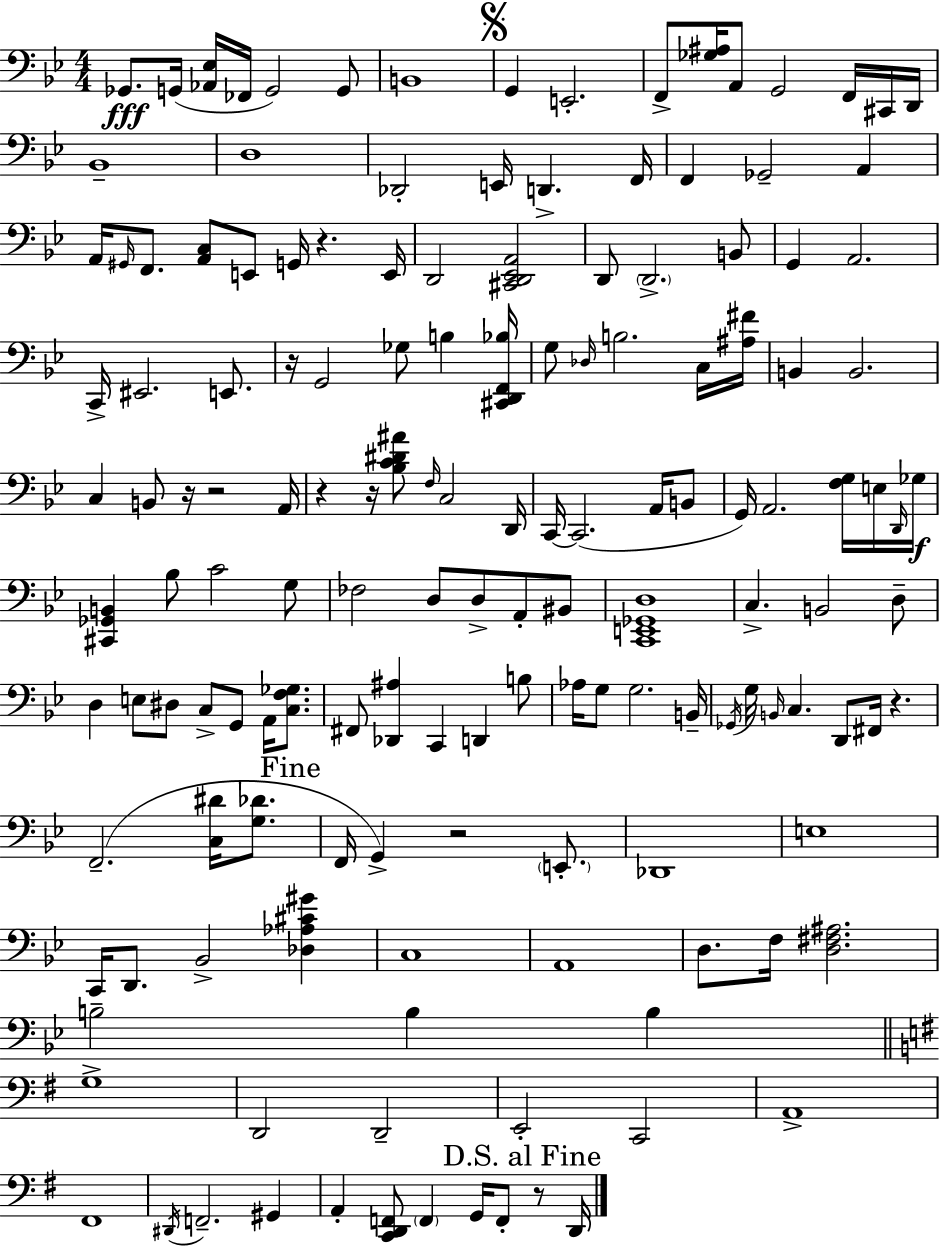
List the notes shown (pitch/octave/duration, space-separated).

Gb2/e. G2/s [Ab2,Eb3]/s Fb2/s G2/h G2/e B2/w G2/q E2/h. F2/e [Gb3,A#3]/s A2/e G2/h F2/s C#2/s D2/s Bb2/w D3/w Db2/h E2/s D2/q. F2/s F2/q Gb2/h A2/q A2/s {G#2/s} F2/e. [A2,C3]/e E2/e G2/s R/q. E2/s D2/h [C#2,D2,Eb2,A2]/h D2/e D2/h. B2/e G2/q A2/h. C2/s E#2/h. E2/e. R/s G2/h Gb3/e B3/q [C#2,D2,F2,Bb3]/s G3/e {Db3/s} B3/h. C3/s [A#3,F#4]/s B2/q B2/h. C3/q B2/e R/s R/h A2/s R/q R/s [Bb3,C4,D#4,A#4]/e {F3/s} C3/h D2/s C2/s C2/h. A2/s B2/e G2/s A2/h. [F3,G3]/s E3/s {D2/s} Gb3/s [C#2,Gb2,B2]/q Bb3/e C4/h G3/e Fb3/h D3/e D3/e A2/e B#2/e [C2,E2,Gb2,D3]/w C3/q. B2/h D3/e D3/q E3/e D#3/e C3/e G2/e A2/s [C3,F3,Gb3]/e. F#2/e [Db2,A#3]/q C2/q D2/q B3/e Ab3/s G3/e G3/h. B2/s {Gb2/s} G3/s {B2/s} C3/q. D2/e F#2/s R/q. F2/h. [C3,D#4]/s [G3,Db4]/e. F2/s G2/q R/h E2/e. Db2/w E3/w C2/s D2/e. Bb2/h [Db3,Ab3,C#4,G#4]/q C3/w A2/w D3/e. F3/s [D3,F#3,A#3]/h. B3/h B3/q B3/q G3/w D2/h D2/h E2/h C2/h A2/w F#2/w {D#2/s} F2/h. G#2/q A2/q [C2,D2,F2]/e F2/q G2/s F2/e R/e D2/s